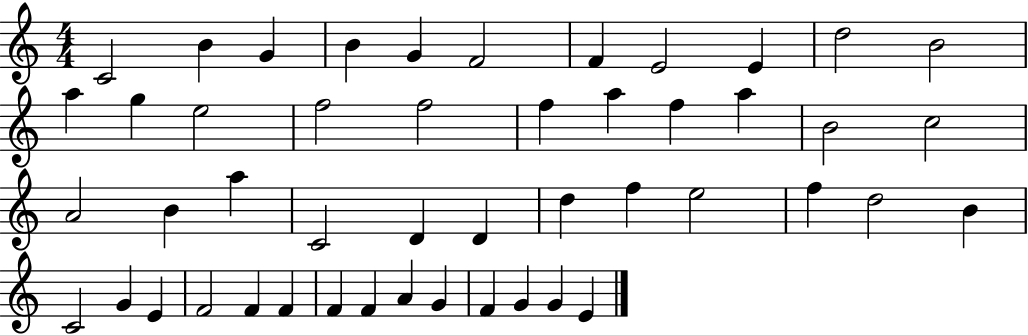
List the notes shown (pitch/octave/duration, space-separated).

C4/h B4/q G4/q B4/q G4/q F4/h F4/q E4/h E4/q D5/h B4/h A5/q G5/q E5/h F5/h F5/h F5/q A5/q F5/q A5/q B4/h C5/h A4/h B4/q A5/q C4/h D4/q D4/q D5/q F5/q E5/h F5/q D5/h B4/q C4/h G4/q E4/q F4/h F4/q F4/q F4/q F4/q A4/q G4/q F4/q G4/q G4/q E4/q